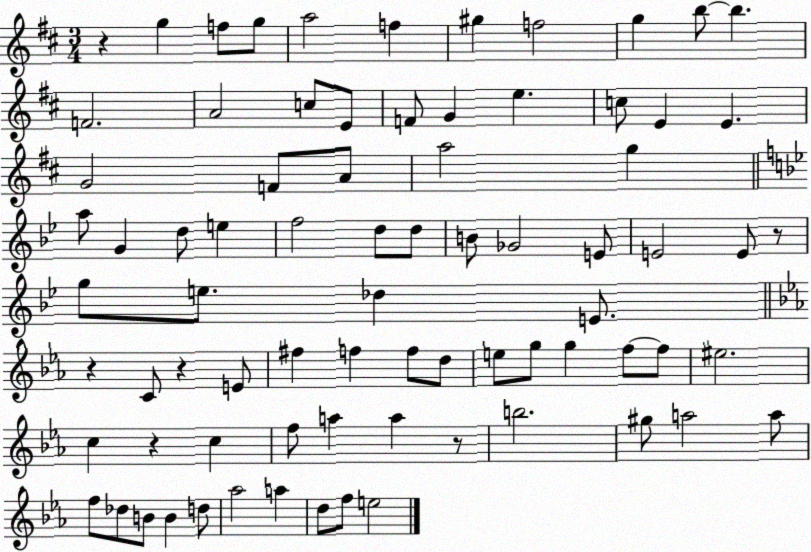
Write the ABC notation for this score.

X:1
T:
M:3/4
L:1/8
K:D
z2 g2 =f g | a4 =f2 | ^g2 =f4 | g2 b- b3 |
=F6 | A4 =c E | =F G2 e3 | =c E2 E3 |
G4 =F A | a4 g2 ||
K:Bb
a G2 d =e2 | f4 d d | =B _G4 =E | =E4 =E z |
g =e3/2 _d2 =E3/2 ||
K:Eb
z2 C z2 =E | ^f2 =f2 =f d | =e g g2 f- f | ^e6 |
c2 z2 c2 | f =a2 =a2 z | =b6 | ^g =a4 =a |
f _d =B =B2 =d | a4 =a2 | d f =e4 |]